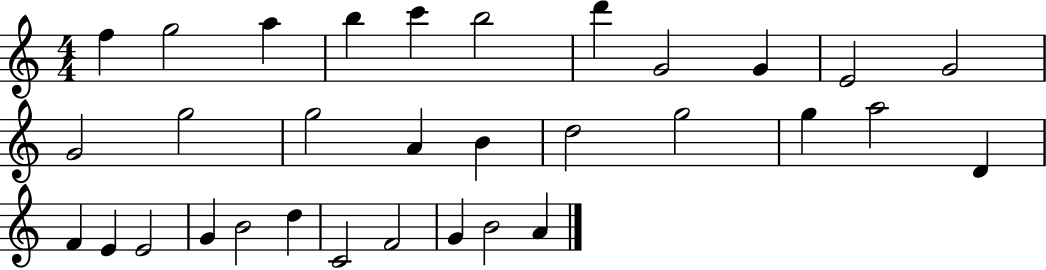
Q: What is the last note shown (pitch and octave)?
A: A4